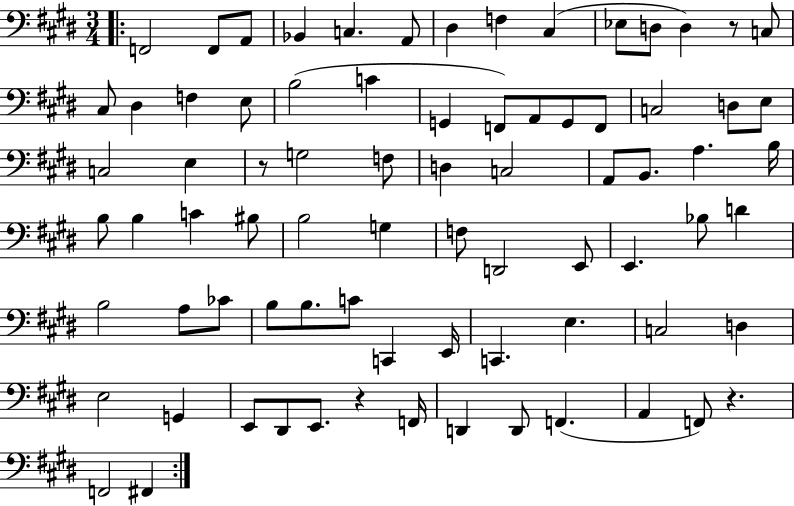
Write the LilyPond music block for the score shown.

{
  \clef bass
  \numericTimeSignature
  \time 3/4
  \key e \major
  \repeat volta 2 { \bar ".|:" f,2 f,8 a,8 | bes,4 c4. a,8 | dis4 f4 cis4( | ees8 d8 d4) r8 c8 | \break cis8 dis4 f4 e8 | b2( c'4 | g,4 f,8) a,8 g,8 f,8 | c2 d8 e8 | \break c2 e4 | r8 g2 f8 | d4 c2 | a,8 b,8. a4. b16 | \break b8 b4 c'4 bis8 | b2 g4 | f8 d,2 e,8 | e,4. bes8 d'4 | \break b2 a8 ces'8 | b8 b8. c'8 c,4 e,16 | c,4. e4. | c2 d4 | \break e2 g,4 | e,8 dis,8 e,8. r4 f,16 | d,4 d,8 f,4.( | a,4 f,8) r4. | \break f,2 fis,4 | }
}